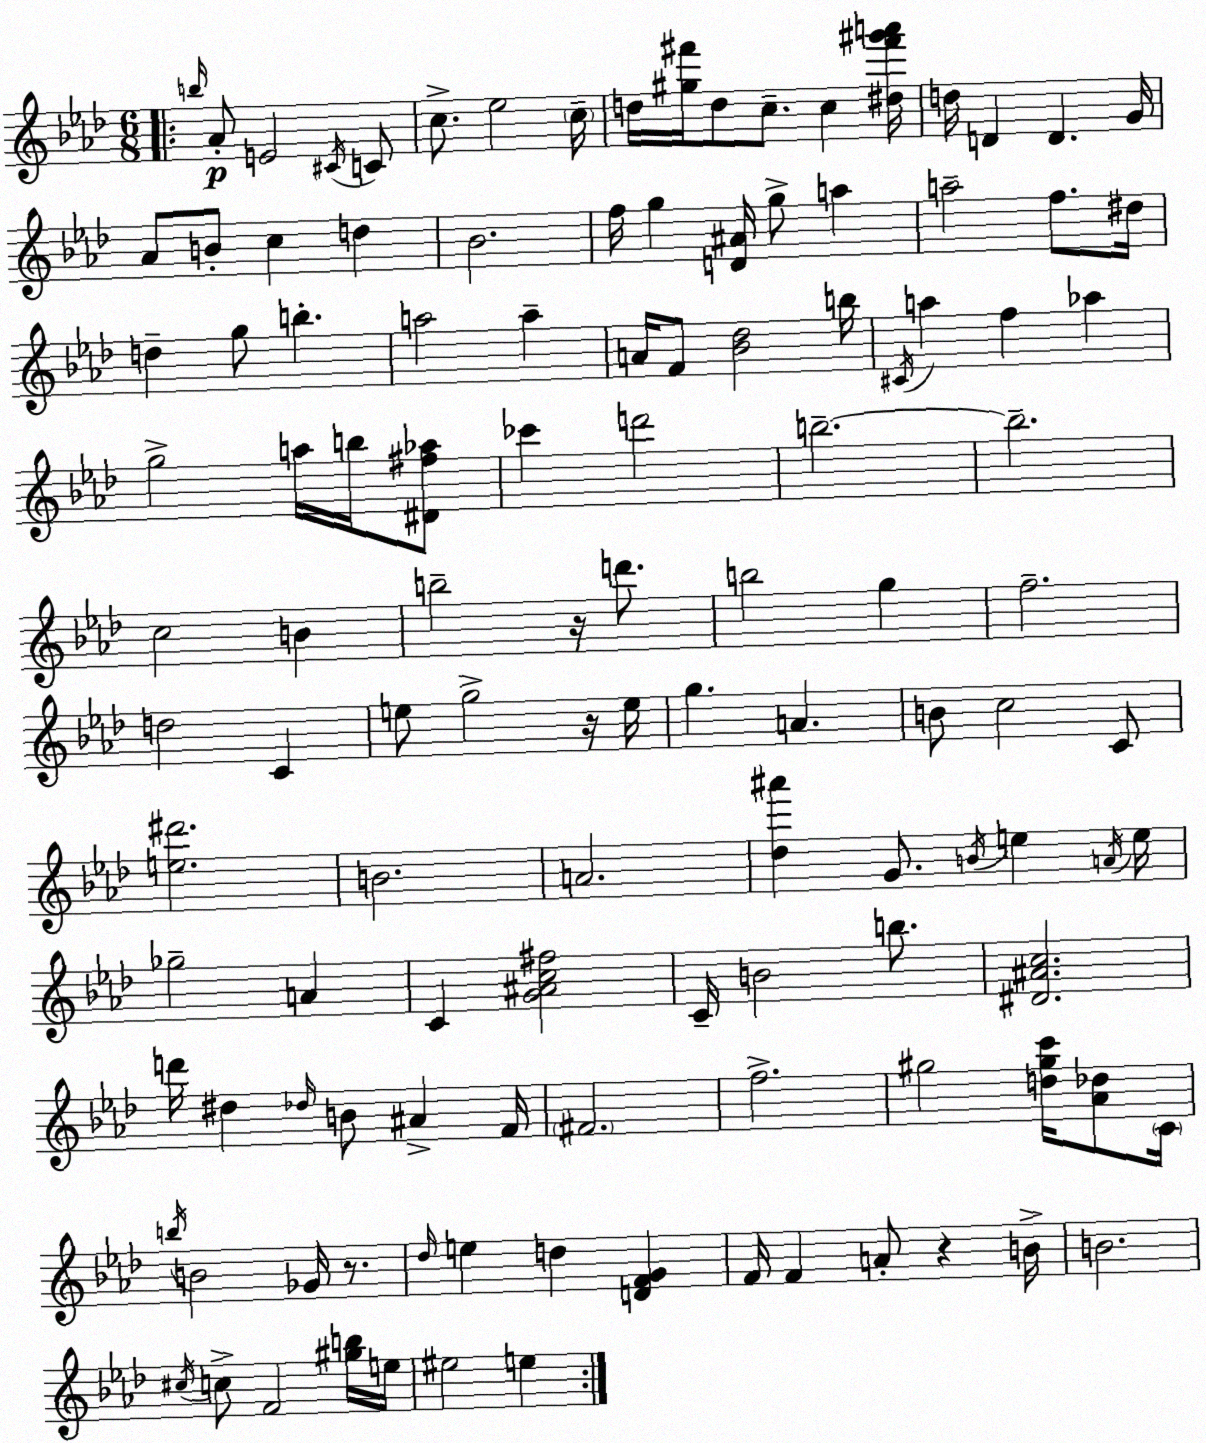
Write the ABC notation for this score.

X:1
T:
M:6/8
L:1/8
K:Fm
|: {=b/2} !p!.A =E4 {/^C/2} =C | !accent!c3/2 e4 !tenuto!c/2 | =d/2 [^g^f']/2 =d !tenuto!c3/2 c2 [^d^f'^g'=a']/2 | =d/2 =D2 =D3 G/2 |
A .=B c2 =d2 | B6 | f/2 g2 [=D^A]/2 !accent!g =a2 | !tenuto!=a4 f3/2 ^d/2 |
!tenuto!=d2 g .=b3 | =a4 !tenuto!=a2 | =A/2 F [Bd]4 =b/2 | {/^C/2} =a2 f2 _a2 |
!accent!g4 =a/2 =b/2 [^D^f_a] | _c'2 =d'4 | !tenuto!=b6- | !tenuto!=b6 |
c4 =B2 | !tenuto!=b4 z/2 =d'3/2 | =b4 g2 | !tenuto!f6 |
=d4 C2 | =e !accent!g4 z/2 =e/2 | g3 =A3 | =B c4 C |
[=e^d']6 | =B6 | =A6 | [d^a']2 G3/2 {/=B/2} =e2 {/=A/2} =e/2 |
!tenuto!_g4 =A2 | C2 [G^Ac^f]4 | !tenuto!C/2 =B4 =b3/2 | [^D^Ac]6 |
=d'/2 ^d2 {_d/2} =B !accent!^A2 F/2 | ^F6 | !accent!f6 | ^g4 [=d^gc']/2 [A_d] C/2 |
{/=b/2} =B4 _G/2 z3/2 | {d/2} =e2 =d2 [=DFG]2 | F/2 F2 .=A z2 !accent!=B/2 | =B6 |
{/^c/2} !accent!=c F4 [^g=b]/2 =e/2 | ^e4 =e2 :|